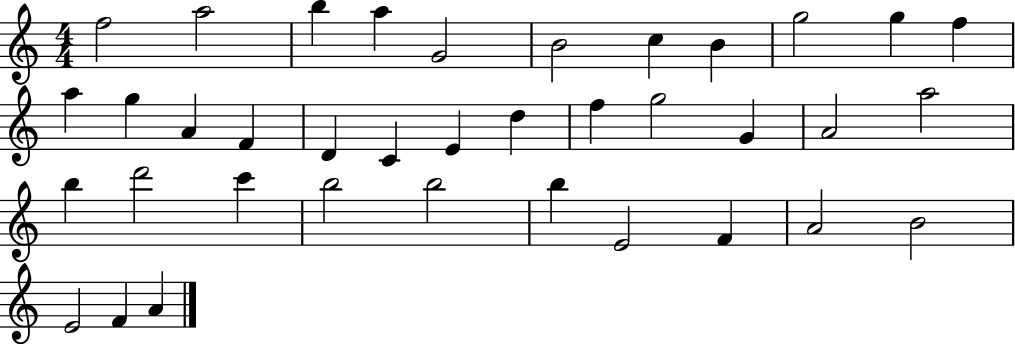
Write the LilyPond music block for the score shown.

{
  \clef treble
  \numericTimeSignature
  \time 4/4
  \key c \major
  f''2 a''2 | b''4 a''4 g'2 | b'2 c''4 b'4 | g''2 g''4 f''4 | \break a''4 g''4 a'4 f'4 | d'4 c'4 e'4 d''4 | f''4 g''2 g'4 | a'2 a''2 | \break b''4 d'''2 c'''4 | b''2 b''2 | b''4 e'2 f'4 | a'2 b'2 | \break e'2 f'4 a'4 | \bar "|."
}